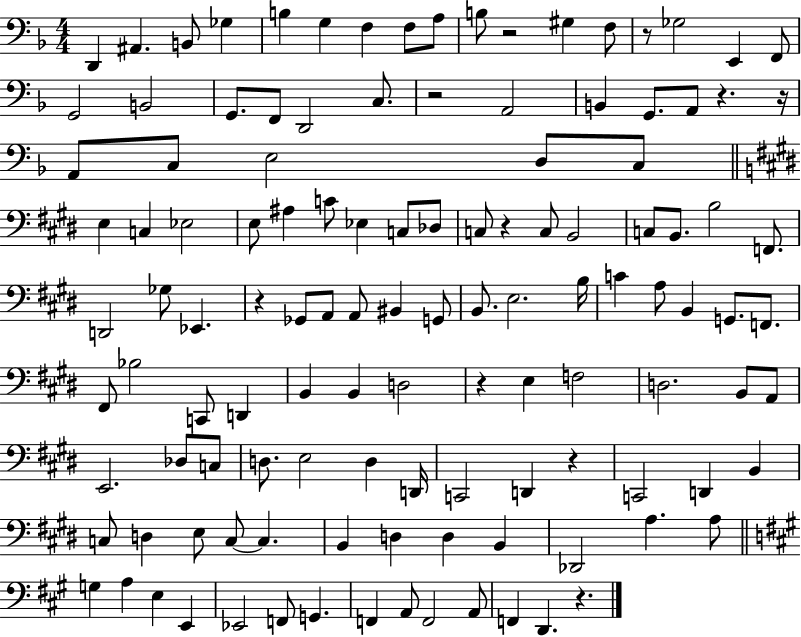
{
  \clef bass
  \numericTimeSignature
  \time 4/4
  \key f \major
  d,4 ais,4. b,8 ges4 | b4 g4 f4 f8 a8 | b8 r2 gis4 f8 | r8 ges2 e,4 f,8 | \break g,2 b,2 | g,8. f,8 d,2 c8. | r2 a,2 | b,4 g,8. a,8 r4. r16 | \break a,8 c8 e2 d8 c8 | \bar "||" \break \key e \major e4 c4 ees2 | e8 ais4 c'8 ees4 c8 des8 | c8 r4 c8 b,2 | c8 b,8. b2 f,8. | \break d,2 ges8 ees,4. | r4 ges,8 a,8 a,8 bis,4 g,8 | b,8. e2. b16 | c'4 a8 b,4 g,8. f,8. | \break fis,8 bes2 c,8 d,4 | b,4 b,4 d2 | r4 e4 f2 | d2. b,8 a,8 | \break e,2. des8 c8 | d8. e2 d4 d,16 | c,2 d,4 r4 | c,2 d,4 b,4 | \break c8 d4 e8 c8~ c4. | b,4 d4 d4 b,4 | des,2 a4. a8 | \bar "||" \break \key a \major g4 a4 e4 e,4 | ees,2 f,8 g,4. | f,4 a,8 f,2 a,8 | f,4 d,4. r4. | \break \bar "|."
}